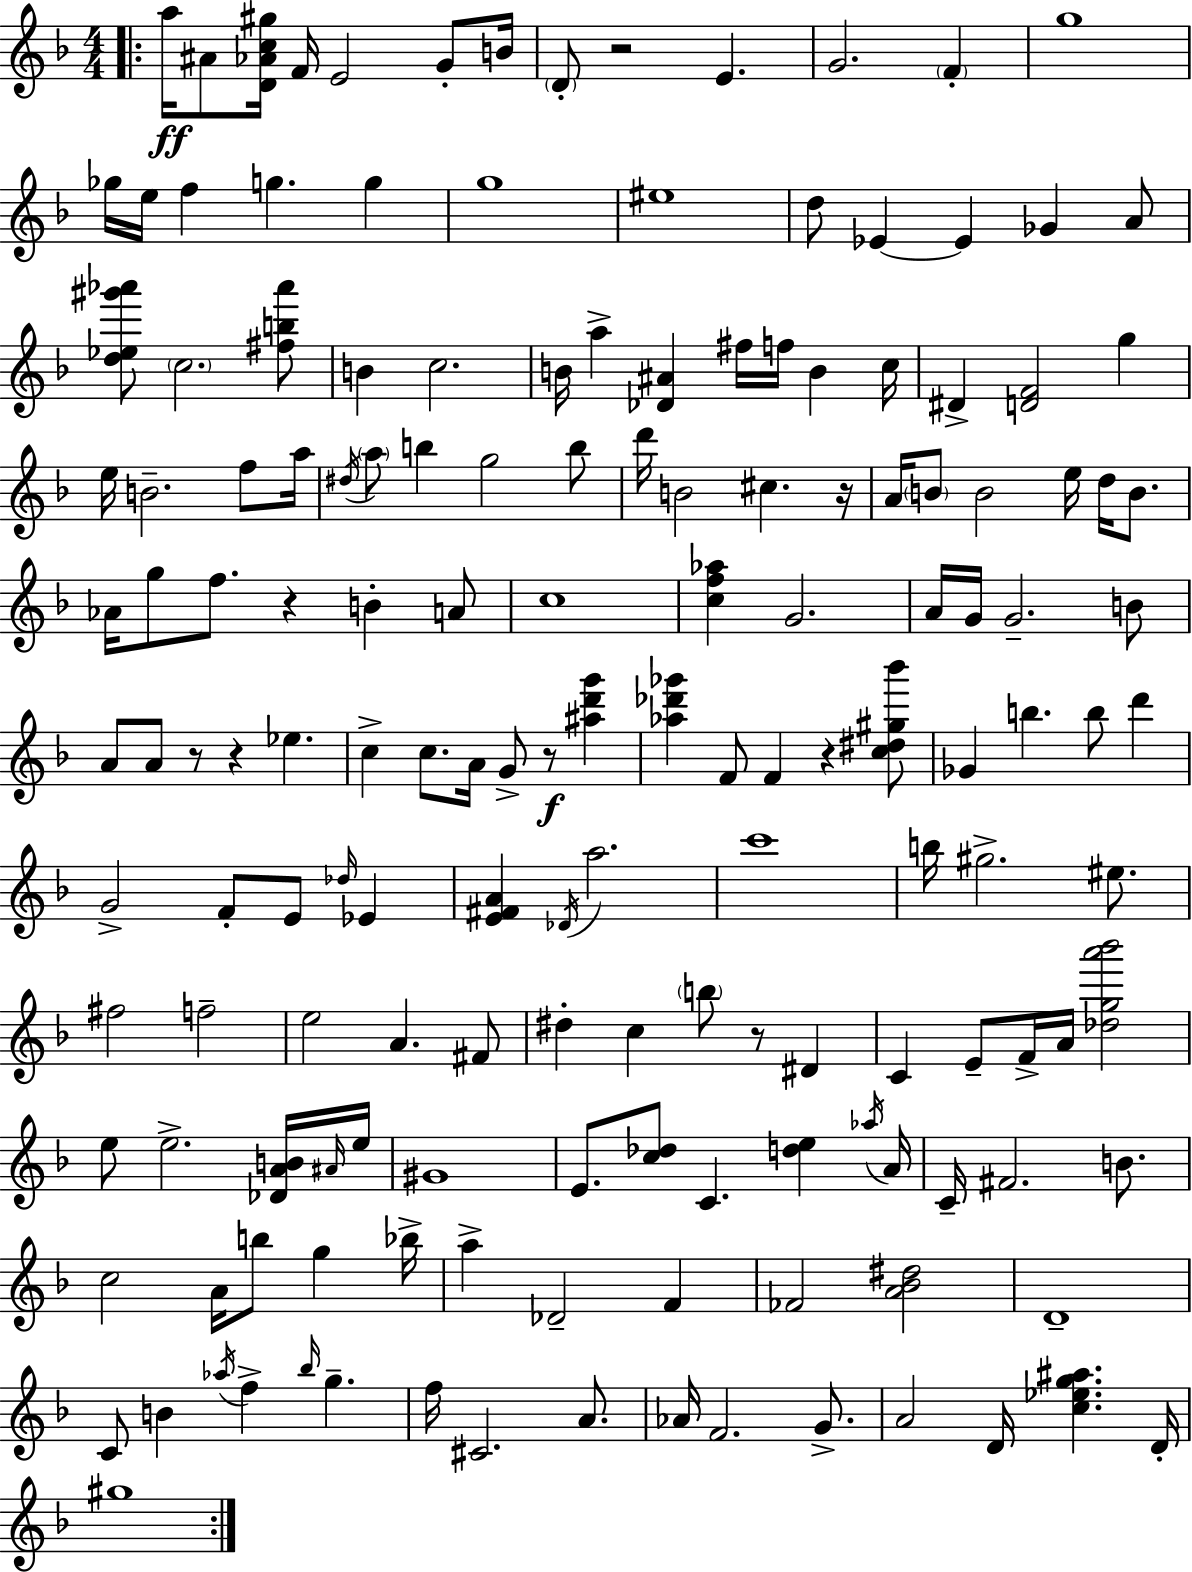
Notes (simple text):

A5/s A#4/e [D4,Ab4,C5,G#5]/s F4/s E4/h G4/e B4/s D4/e R/h E4/q. G4/h. F4/q G5/w Gb5/s E5/s F5/q G5/q. G5/q G5/w E#5/w D5/e Eb4/q Eb4/q Gb4/q A4/e [D5,Eb5,G#6,Ab6]/e C5/h. [F#5,B5,Ab6]/e B4/q C5/h. B4/s A5/q [Db4,A#4]/q F#5/s F5/s B4/q C5/s D#4/q [D4,F4]/h G5/q E5/s B4/h. F5/e A5/s {D#5/s} A5/e B5/q G5/h B5/e D6/s B4/h C#5/q. R/s A4/s B4/e B4/h E5/s D5/s B4/e. Ab4/s G5/e F5/e. R/q B4/q A4/e C5/w [C5,F5,Ab5]/q G4/h. A4/s G4/s G4/h. B4/e A4/e A4/e R/e R/q Eb5/q. C5/q C5/e. A4/s G4/e R/e [A#5,D6,G6]/q [Ab5,Db6,Gb6]/q F4/e F4/q R/q [C5,D#5,G#5,Bb6]/e Gb4/q B5/q. B5/e D6/q G4/h F4/e E4/e {Db5/s} Eb4/q [E4,F#4,A4]/q {Db4/s} A5/h. C6/w B5/s G#5/h. E#5/e. F#5/h F5/h E5/h A4/q. F#4/e D#5/q C5/q B5/e R/e D#4/q C4/q E4/e F4/s A4/s [Db5,G5,A6,Bb6]/h E5/e E5/h. [Db4,A4,B4]/s {A#4/s} E5/s G#4/w E4/e. [C5,Db5]/e C4/q. [D5,E5]/q {Ab5/s} A4/s C4/s F#4/h. B4/e. C5/h A4/s B5/e G5/q Bb5/s A5/q Db4/h F4/q Fb4/h [A4,Bb4,D#5]/h D4/w C4/e B4/q {Ab5/s} F5/q {Bb5/s} G5/q. F5/s C#4/h. A4/e. Ab4/s F4/h. G4/e. A4/h D4/s [C5,Eb5,G5,A#5]/q. D4/s G#5/w